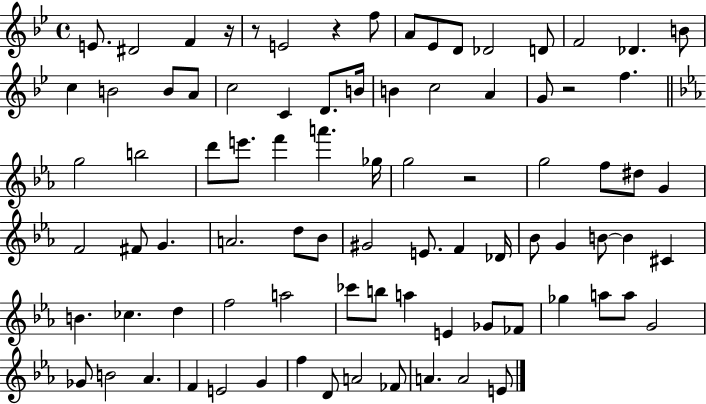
E4/e. D#4/h F4/q R/s R/e E4/h R/q F5/e A4/e Eb4/e D4/e Db4/h D4/e F4/h Db4/q. B4/e C5/q B4/h B4/e A4/e C5/h C4/q D4/e. B4/s B4/q C5/h A4/q G4/e R/h F5/q. G5/h B5/h D6/e E6/e. F6/q A6/q. Gb5/s G5/h R/h G5/h F5/e D#5/e G4/q F4/h F#4/e G4/q. A4/h. D5/e Bb4/e G#4/h E4/e. F4/q Db4/s Bb4/e G4/q B4/e B4/q C#4/q B4/q. Cb5/q. D5/q F5/h A5/h Cb6/e B5/e A5/q E4/q Gb4/e Fb4/e Gb5/q A5/e A5/e G4/h Gb4/e B4/h Ab4/q. F4/q E4/h G4/q F5/q D4/e A4/h Fb4/e A4/q. A4/h E4/e